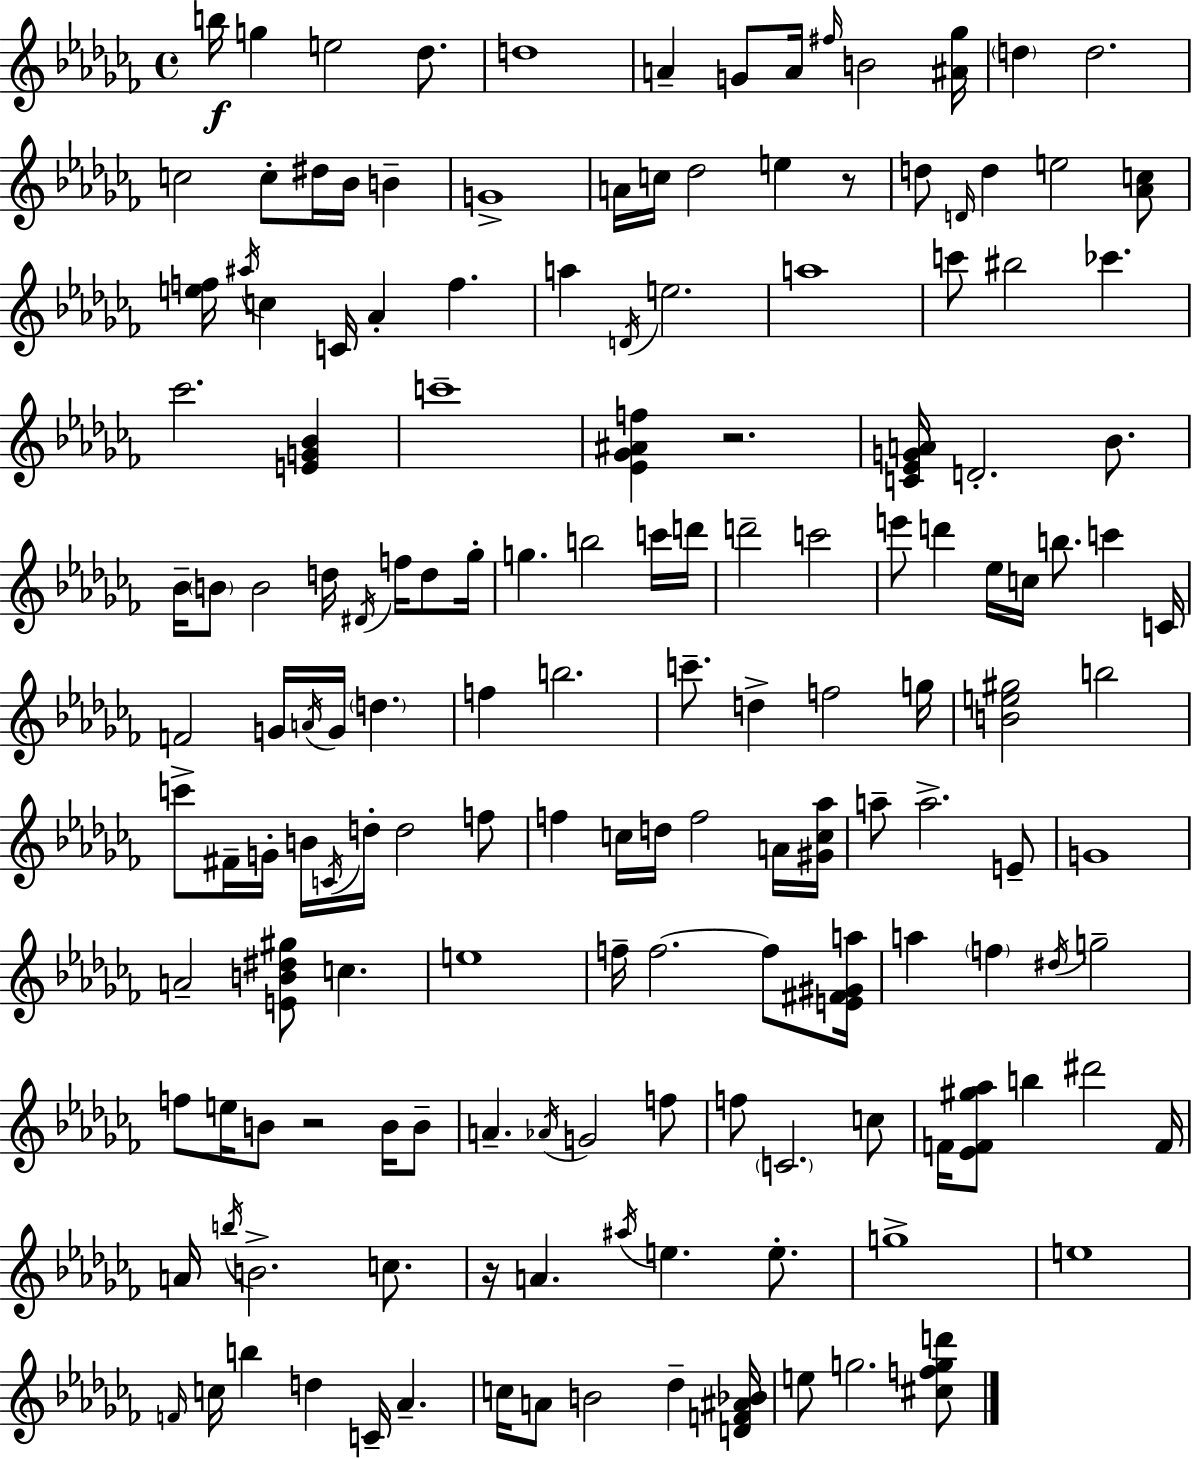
B5/s G5/q E5/h Db5/e. D5/w A4/q G4/e A4/s {F#5/s} B4/h [A#4,Gb5]/s D5/q D5/h. C5/h C5/e D#5/s Bb4/s B4/q G4/w A4/s C5/s Db5/h E5/q R/e D5/e {D4/s} D5/q E5/h [Ab4,C5]/e [E5,F5]/s {A#5/s} C5/q C4/s Ab4/q F5/q. A5/q {D4/s} E5/h. A5/w C6/e B#5/h Cb6/q. Cb6/h. [E4,G4,Bb4]/q C6/w [Eb4,Gb4,A#4,F5]/q R/h. [C4,Eb4,G4,A4]/s D4/h. Bb4/e. Bb4/s B4/e B4/h D5/s {D#4/s} F5/s D5/e Gb5/s G5/q. B5/h C6/s D6/s D6/h C6/h E6/e D6/q Eb5/s C5/s B5/e. C6/q C4/s F4/h G4/s {A4/s} G4/s D5/q. F5/q B5/h. C6/e. D5/q F5/h G5/s [B4,E5,G#5]/h B5/h C6/e F#4/s G4/s B4/s {C4/s} D5/s D5/h F5/e F5/q C5/s D5/s F5/h A4/s [G#4,C5,Ab5]/s A5/e A5/h. E4/e G4/w A4/h [E4,B4,D#5,G#5]/e C5/q. E5/w F5/s F5/h. F5/e [E4,F#4,G#4,A5]/s A5/q F5/q {D#5/s} G5/h F5/e E5/s B4/e R/h B4/s B4/e A4/q. {Ab4/s} G4/h F5/e F5/e C4/h. C5/e F4/s [Eb4,F4,G#5,Ab5]/e B5/q D#6/h F4/s A4/s {B5/s} B4/h. C5/e. R/s A4/q. {A#5/s} E5/q. E5/e. G5/w E5/w {F4/s} C5/s B5/q D5/q C4/s Ab4/q. C5/s A4/e B4/h Db5/q [D4,F4,A#4,Bb4]/s E5/e G5/h. [C#5,F5,G5,D6]/e